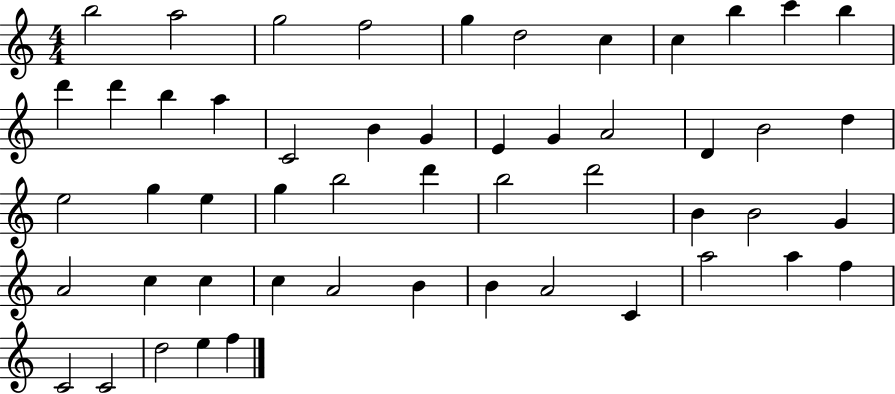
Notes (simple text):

B5/h A5/h G5/h F5/h G5/q D5/h C5/q C5/q B5/q C6/q B5/q D6/q D6/q B5/q A5/q C4/h B4/q G4/q E4/q G4/q A4/h D4/q B4/h D5/q E5/h G5/q E5/q G5/q B5/h D6/q B5/h D6/h B4/q B4/h G4/q A4/h C5/q C5/q C5/q A4/h B4/q B4/q A4/h C4/q A5/h A5/q F5/q C4/h C4/h D5/h E5/q F5/q